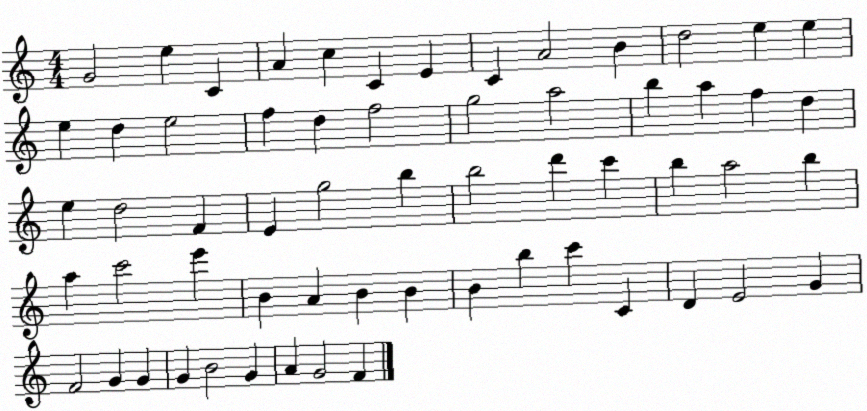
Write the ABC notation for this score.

X:1
T:
M:4/4
L:1/8
K:C
G4 e2 C2 | A2 c2 C2 E2 | C2 A4 B2 | d4 e2 e2 |
e2 d2 e4 | f2 d2 f4 | g4 a4 | b2 a2 f2 d2 |
e2 d4 F2 | E2 g4 b2 | b4 d'2 c'2 | b2 a4 b2 |
a2 c'4 e'2 | B2 A2 B2 B2 | B2 b2 c'2 C2 | D2 E4 G2 |
F4 G2 G2 | G2 B4 G2 | A2 G4 F2 |]